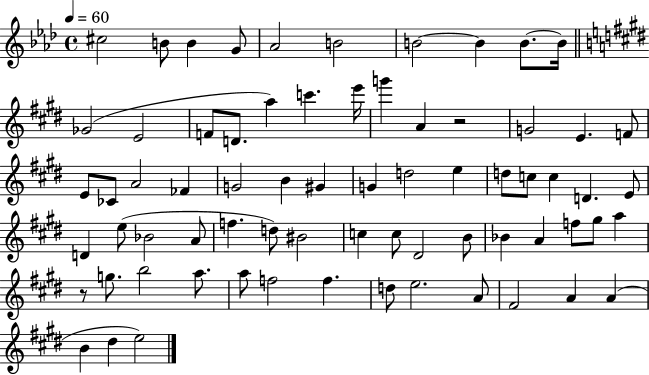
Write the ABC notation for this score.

X:1
T:
M:C
L:1/8
Q:1/4=60
K:Ab
^c4 =B =B2 G | A4 =B4 | =B4- =B2 =B3/2- =B/2 ||
K:E
(_G4 E4 | =F =D3/2 a2) =c'3 e'/2 | =g'2 A2 z4 | =G4 E3 =F |
E _C A4 _F2 | =G4 B2 ^G2 | =G2 =d4 e2 | =d =c =c2 =D3 E |
=D2 (e _B4 A | =f3 =d) ^B4 | =c2 =c D4 B | _B2 A2 =f g a2 |
z =g3/2 b4 a3/2 | a =f4 =f3 | =d e6 A | F4 A2 (A2 |
B2 d2 e4) |]